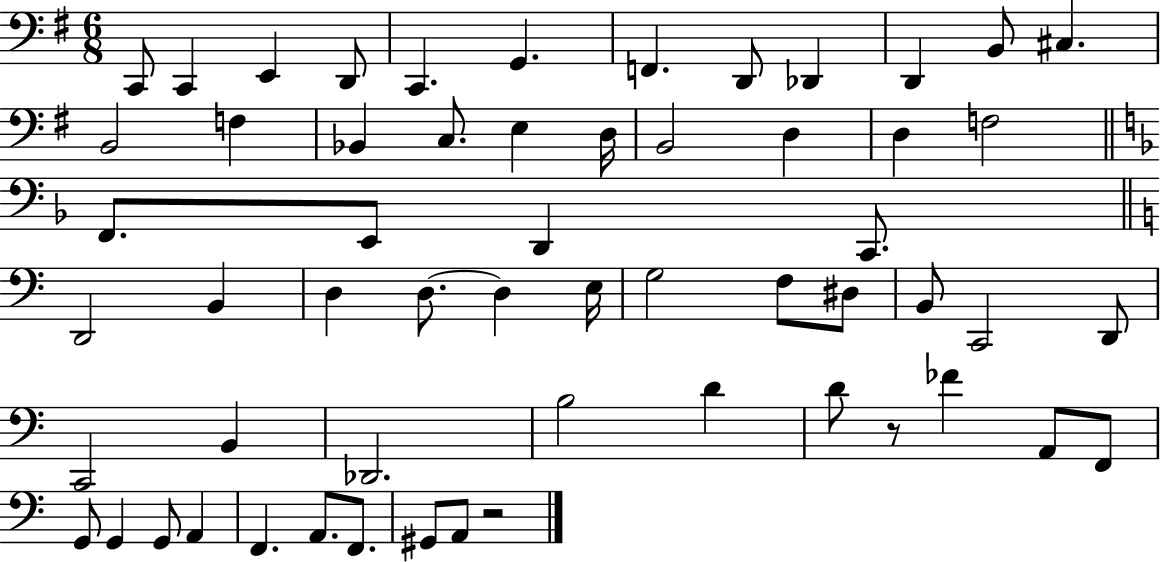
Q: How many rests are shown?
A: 2